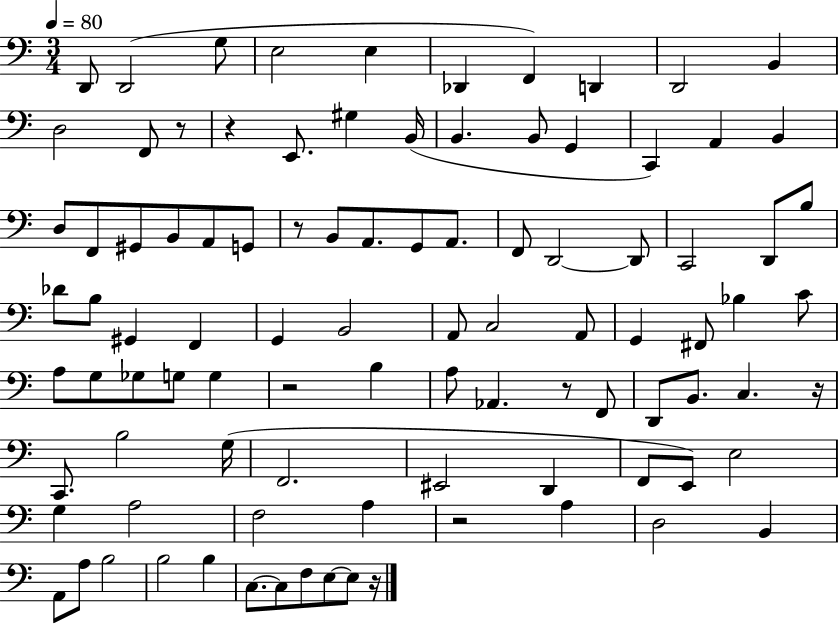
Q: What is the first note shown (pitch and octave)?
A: D2